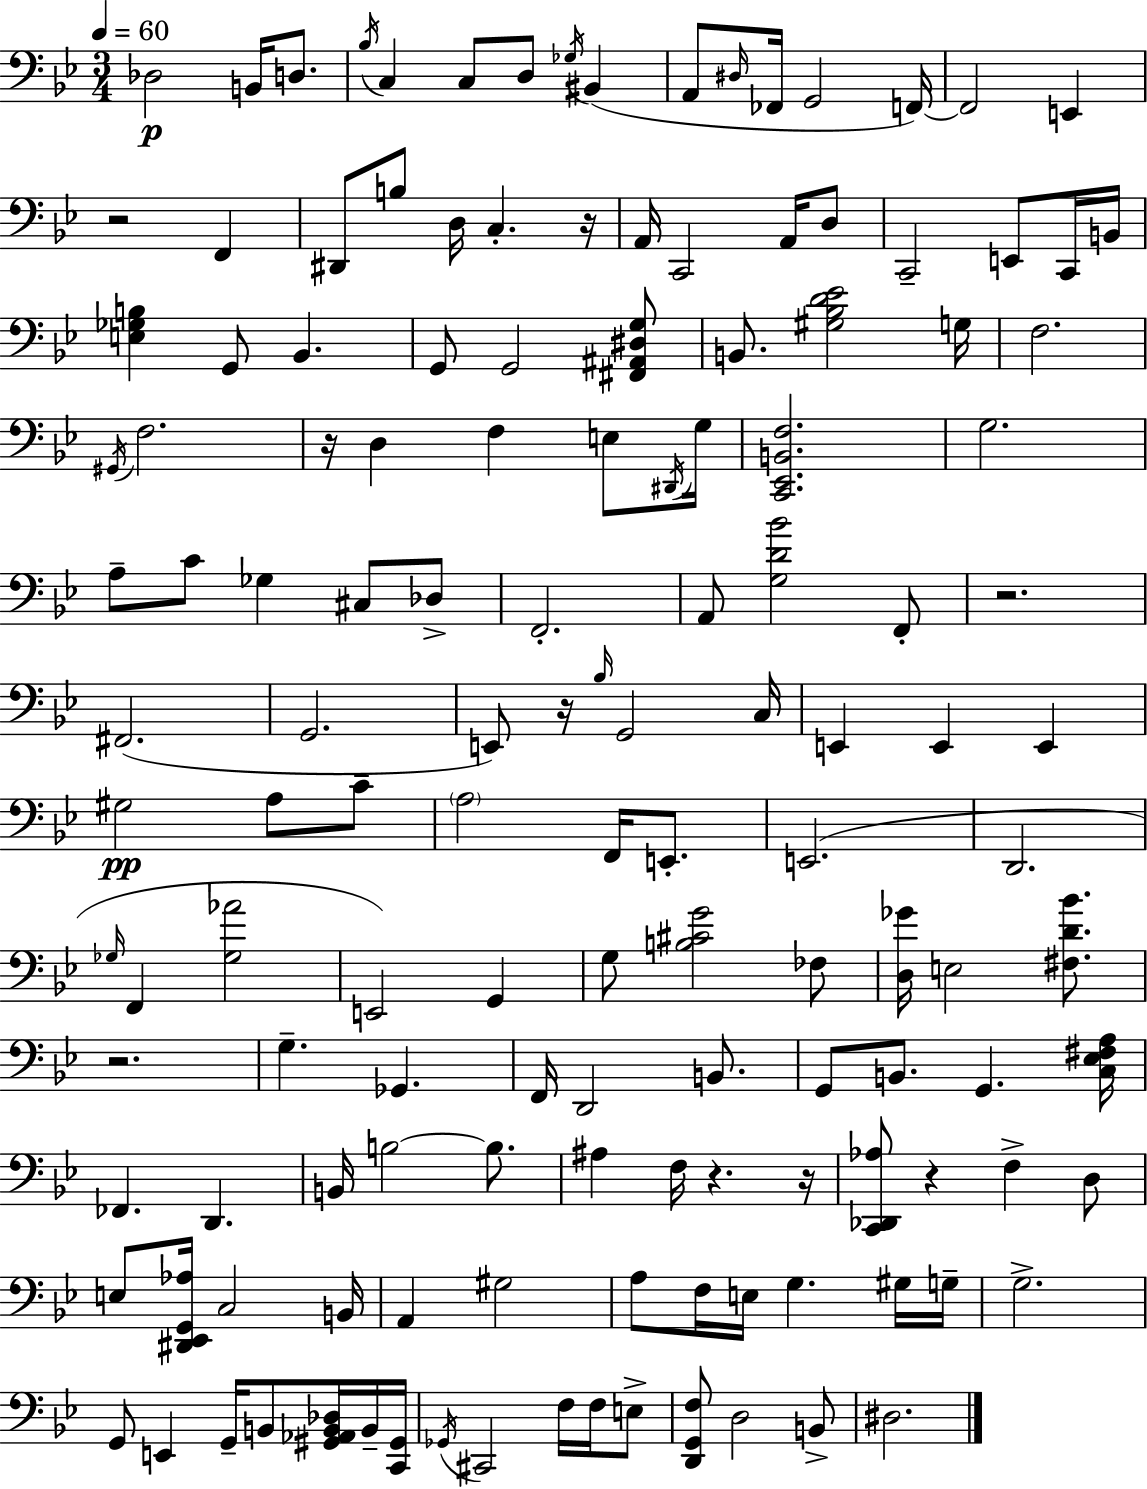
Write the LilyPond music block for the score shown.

{
  \clef bass
  \numericTimeSignature
  \time 3/4
  \key g \minor
  \tempo 4 = 60
  des2\p b,16 d8. | \acciaccatura { bes16 } c4 c8 d8 \acciaccatura { ges16 } bis,4( | a,8 \grace { dis16 } fes,16 g,2 f,16~) | f,2 e,4 | \break r2 f,4 | dis,8 b8 d16 c4.-. r16 | a,16 c,2 a,16 d8 | c,2-- e,8 c,16 b,16 | \break <e ges b>4 g,8 bes,4. | g,8 g,2 <fis, ais, dis g>8 | b,8. <gis bes d' ees'>2 g16 | f2. | \break \acciaccatura { gis,16 } f2. | r16 d4 f4 e8 \acciaccatura { dis,16 } g16 | <c, ees, b, f>2. | g2. | \break a8-- c'8 ges4 cis8 des8-> | f,2.-. | a,8 <g d' bes'>2 f,8-. | r2. | \break fis,2.( | g,2. | e,8) r16 \grace { bes16 } g,2 c16 | e,4 e,4 e,4 | \break gis2\pp a8 c'8-- | \parenthesize a2 f,16 e,8.-. | e,2.( | d,2. | \break \grace { ges16 } f,4 <ges aes'>2 | e,2) g,4 | g8 <b cis' g'>2 fes8 | <d ges'>16 e2 <fis d' bes'>8. | \break r2. | g4.-- ges,4. | f,16 d,2 b,8. | g,8 b,8. g,4. <c ees fis a>16 | \break fes,4. d,4. | b,16 b2~ b8. | ais4 f16 r4. r16 | <c, des, aes>8 r4 f4-> d8 | \break e8 <dis, ees, g, aes>16 c2 b,16 | a,4 gis2 | a8 f16 e16 g4. gis16 g16-- | g2.-> | \break g,8 e,4 g,16-- b,8 <gis, aes, b, des>16 b,16-- <c, gis,>16 | \acciaccatura { ges,16 } cis,2 f16 f16 e8-> | <d, g, f>8 d2 b,8-> | dis2. | \break \bar "|."
}